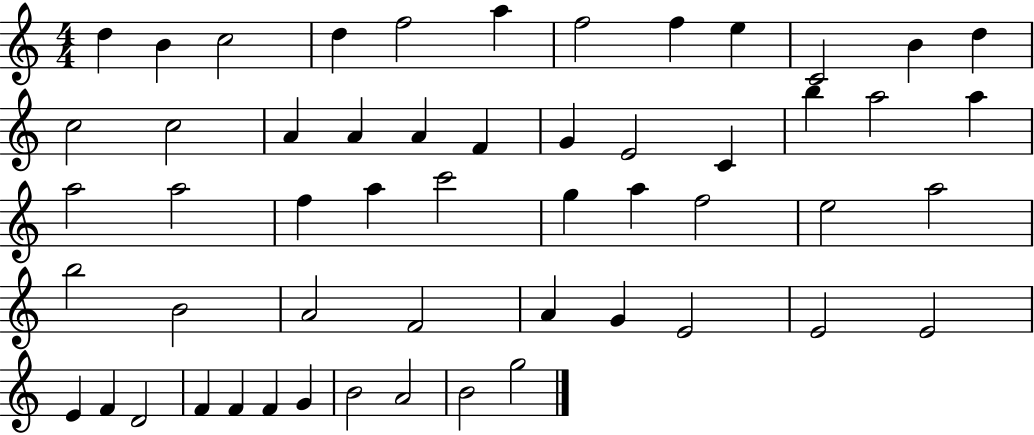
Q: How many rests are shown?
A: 0